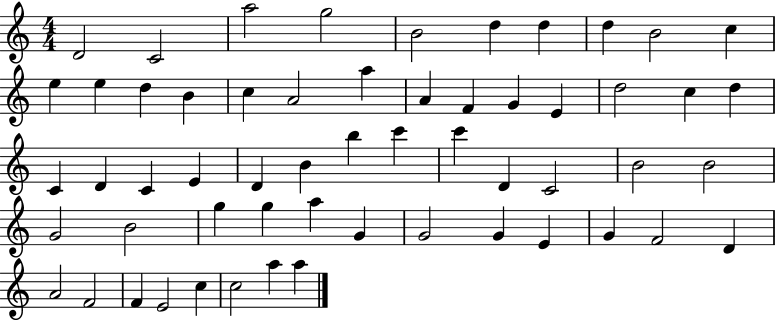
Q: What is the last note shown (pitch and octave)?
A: A5